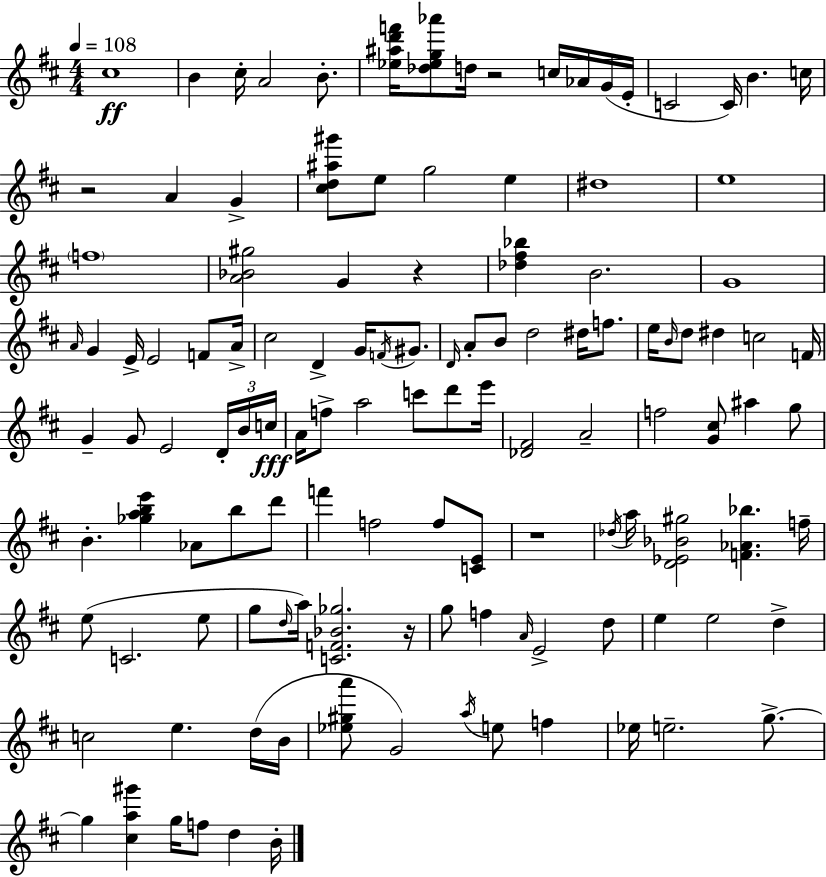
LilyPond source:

{
  \clef treble
  \numericTimeSignature
  \time 4/4
  \key d \major
  \tempo 4 = 108
  cis''1\ff | b'4 cis''16-. a'2 b'8.-. | <ees'' ais'' d''' f'''>16 <des'' ees'' g'' aes'''>8 d''16 r2 c''16 aes'16 g'16( e'16-. | c'2 c'16) b'4. c''16 | \break r2 a'4 g'4-> | <cis'' d'' ais'' gis'''>8 e''8 g''2 e''4 | dis''1 | e''1 | \break \parenthesize f''1 | <a' bes' gis''>2 g'4 r4 | <des'' fis'' bes''>4 b'2. | g'1 | \break \grace { a'16 } g'4 e'16-> e'2 f'8 a'16-> | cis''2 d'4-> g'16 \acciaccatura { f'16 } gis'8. | \grace { d'16 } a'8-. b'8 d''2 dis''16 f''8. | e''16 \grace { b'16 } d''8 dis''4 c''2 f'16 | \break g'4-- g'8 e'2 \tuplet 3/2 { d'16-. b'16 c''16\fff } | a'16 f''8-> a''2 c'''8 d'''8 e'''16 | <des' fis'>2 a'2-- | f''2 <g' cis''>8 ais''4 g''8 | \break b'4.-. <ges'' a'' b'' e'''>4 aes'8 b''8 d'''8 | f'''4 f''2 f''8 <c' e'>8 | r1 | \acciaccatura { des''16 } a''16 <d' ees' bes' gis''>2 <f' aes' bes''>4. f''16-- | \break e''8( c'2. e''8 | g''8 \grace { d''16 }) a''16 <c' f' bes' ges''>2. r16 | g''8 f''4 \grace { a'16 } e'2-> d''8 | e''4 e''2 d''4-> | \break c''2 e''4. d''16( b'16 | <ees'' gis'' a'''>8 g'2) \acciaccatura { a''16 } e''8 f''4 | ees''16 e''2.-- g''8.->~ | g''4 <cis'' a'' gis'''>4 g''16 f''8 d''4 b'16-. | \break \bar "|."
}